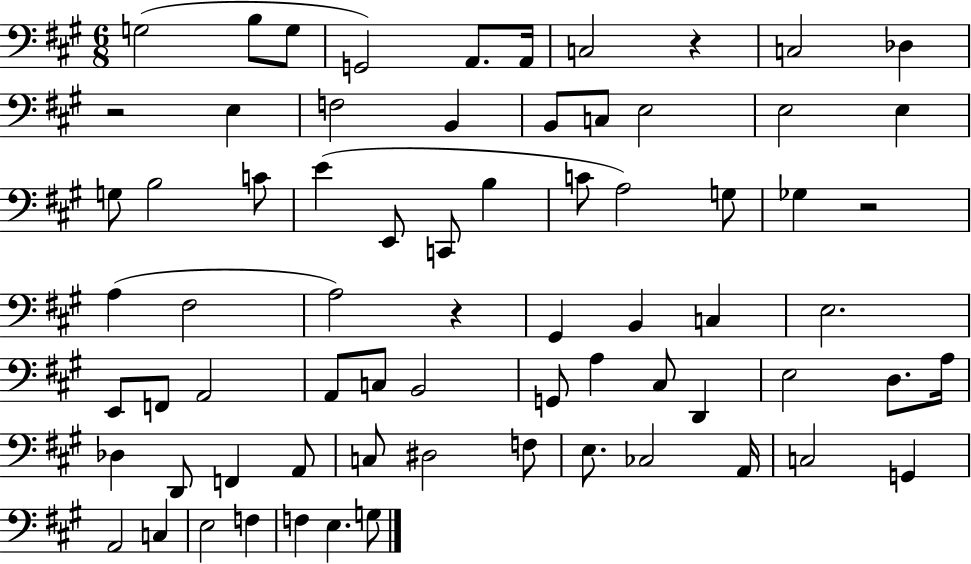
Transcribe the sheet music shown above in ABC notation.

X:1
T:
M:6/8
L:1/8
K:A clef=bass
(=G,4 B, =G, | =G,,4) A,,3/2 A,,/2 | =C,4 z2 | =C,4 _D,2 |
z4 E,2 | =F,4 B,,2 | B,, =C, E,4 | E,4 E,2 |
=G, B,4 =C | (E2 E,, =C,, B,2 | =C A,4) =G, | _G,2 z4 |
(A,2 F,4 | A,4) z2 | G,,2 B,,2 =C,2 | E,6 |
E,, =F,, A,,4 | A,, =C, B,,4 | =G,, A,2 C, D,,2 | E,4 D,3/2 A,/2 |
_D,2 =D,, =F,,2 A,, | =C, ^D,4 =F, | E,3/2 _C,4 A,,/2 | =C,4 =G,,2 |
A,,4 =C,2 | E,4 =F,2 | =F,2 E,3 =G, |]